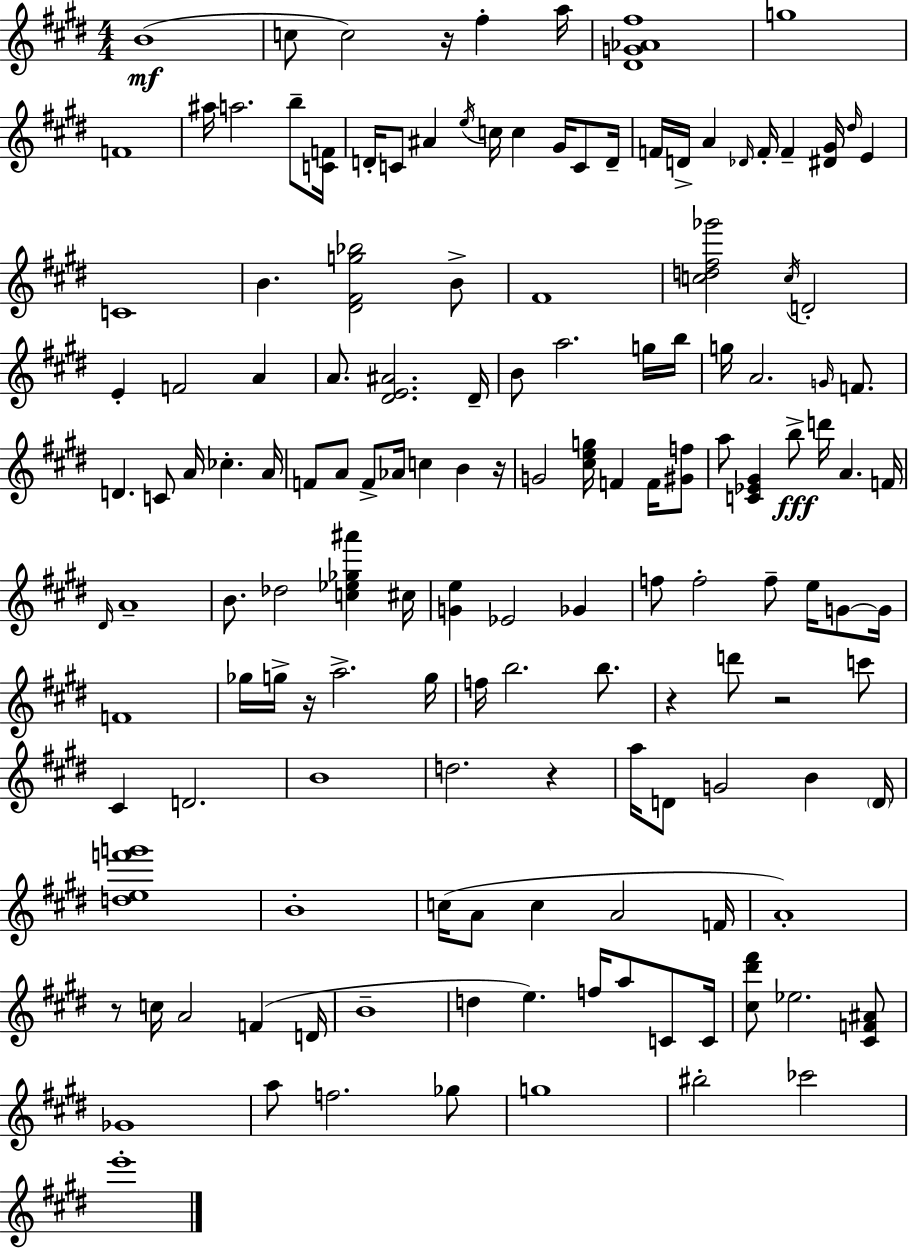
{
  \clef treble
  \numericTimeSignature
  \time 4/4
  \key e \major
  b'1(\mf | c''8 c''2) r16 fis''4-. a''16 | <dis' g' aes' fis''>1 | g''1 | \break f'1 | ais''16 a''2. b''8-- <c' f'>16 | d'16-. c'8 ais'4 \acciaccatura { e''16 } c''16 c''4 gis'16 c'8 d'16-- | f'16 d'16-> a'4 \grace { des'16 } f'16-. f'4-- <dis' gis'>16 \grace { dis''16 } e'4 | \break c'1 | b'4. <dis' fis' g'' bes''>2 b'8-> | fis'1 | <c'' d'' fis'' ges'''>2 \acciaccatura { c''16 } d'2-. | \break e'4-. f'2 a'4 | a'8. <dis' e' ais'>2. dis'16-- | b'8 a''2. g''16 b''16 | g''16 a'2. \grace { g'16 } f'8. | \break d'4. c'8 a'16 ces''4.-. a'16 | f'8 a'8 f'8-> aes'16 c''4 b'4 r16 | g'2 <cis'' e'' g''>16 f'4 f'16 <gis' f''>8 | a''8 <c' ees' gis'>4 b''8->\fff d'''16 a'4. f'16 | \break \grace { dis'16 } a'1-- | b'8. des''2 <c'' ees'' ges'' ais'''>4 cis''16 | <g' e''>4 ees'2 ges'4 | f''8 f''2-. f''8-- e''16 g'8~ g'16 | \break f'1 | ges''16 g''16-> r16 a''2.-> g''16 | f''16 b''2. b''8. | r4 d'''8 r2 c'''8 | \break cis'4 d'2. | b'1 | d''2. r4 | a''16 d'8 g'2 b'4 \parenthesize d'16 | \break <d'' e'' f''' g'''>1 | b'1-. | c''16( a'8 c''4 a'2 f'16 | a'1-.) | \break r8 c''16 a'2 f'4( d'16 | b'1-- | d''4 e''4.) f''16 a''8 c'8 c'16 | <cis'' dis''' fis'''>8 ees''2. <cis' f' ais'>8 | \break ges'1 | a''8 f''2. ges''8 | g''1 | bis''2-. ces'''2 | \break e'''1-. | \bar "|."
}